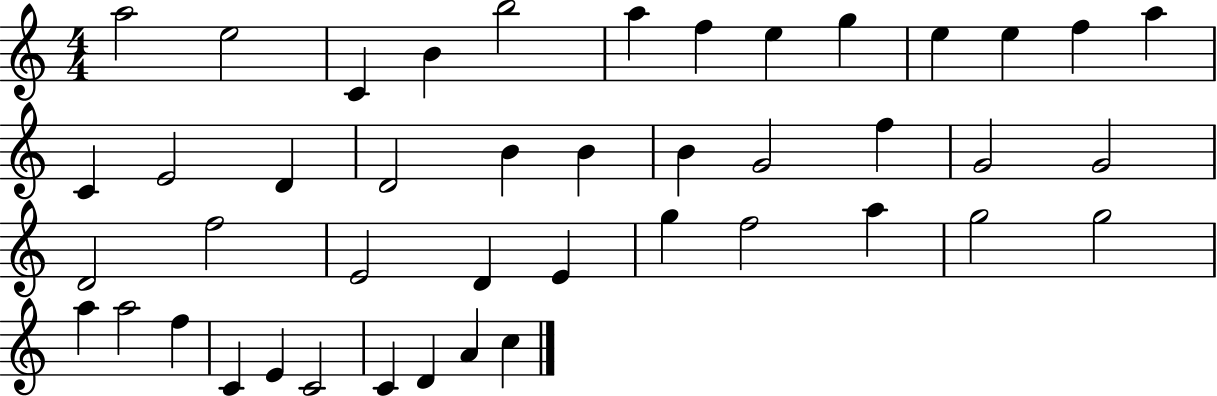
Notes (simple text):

A5/h E5/h C4/q B4/q B5/h A5/q F5/q E5/q G5/q E5/q E5/q F5/q A5/q C4/q E4/h D4/q D4/h B4/q B4/q B4/q G4/h F5/q G4/h G4/h D4/h F5/h E4/h D4/q E4/q G5/q F5/h A5/q G5/h G5/h A5/q A5/h F5/q C4/q E4/q C4/h C4/q D4/q A4/q C5/q